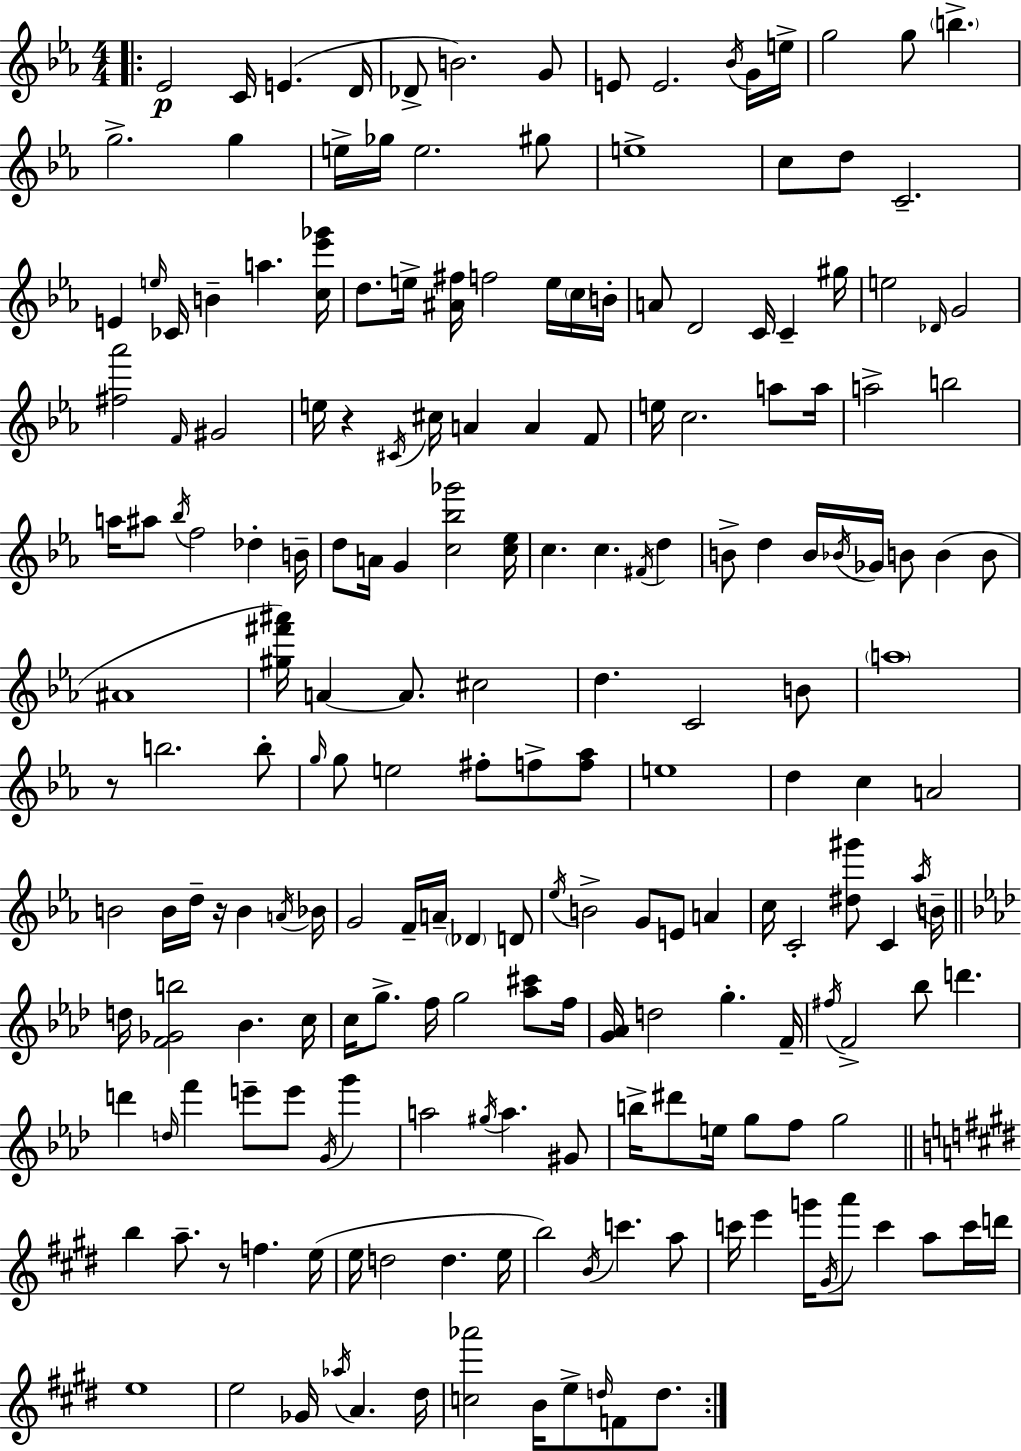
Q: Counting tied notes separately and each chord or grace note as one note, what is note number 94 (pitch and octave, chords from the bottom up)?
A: B5